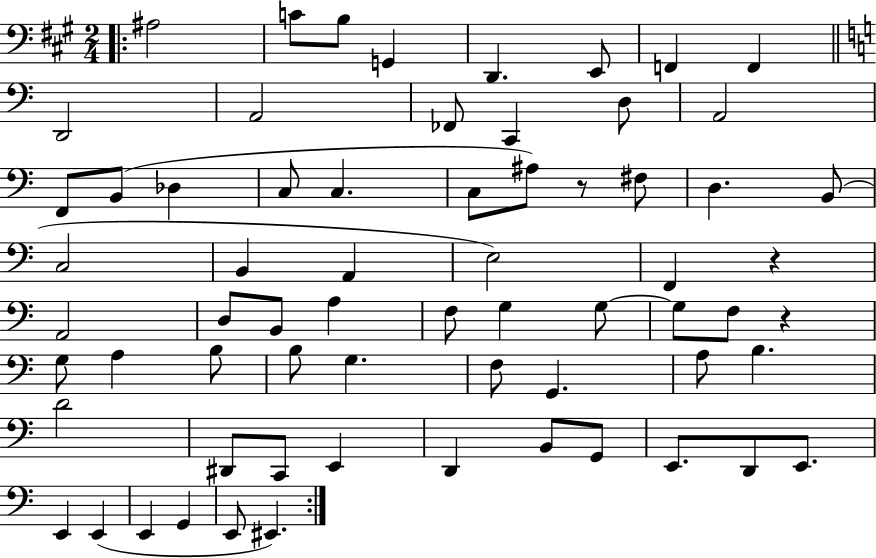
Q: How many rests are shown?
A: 3